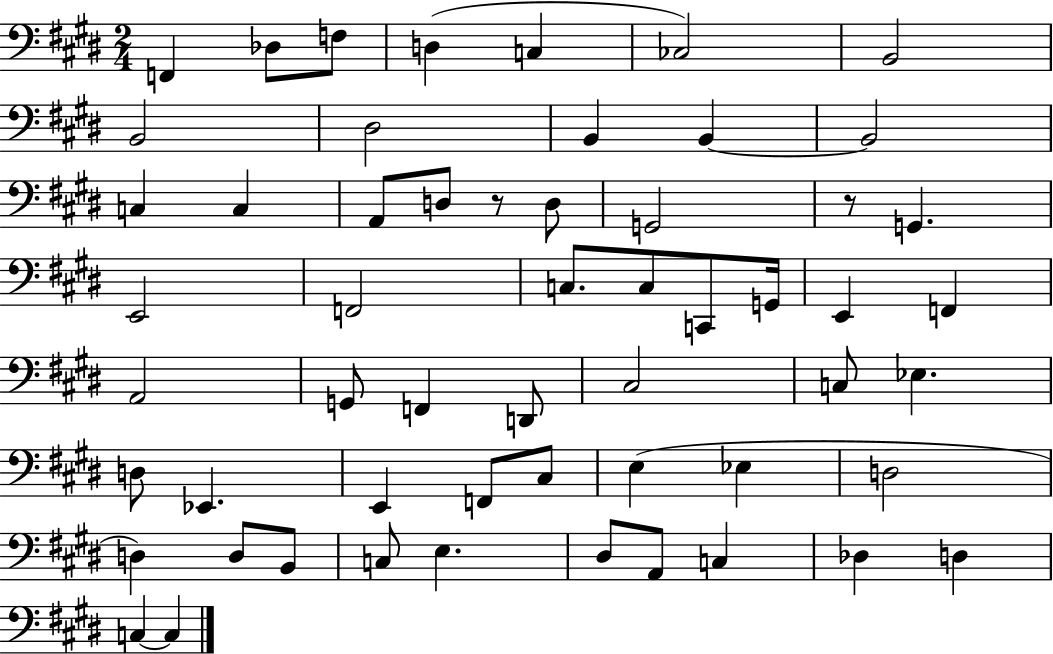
{
  \clef bass
  \numericTimeSignature
  \time 2/4
  \key e \major
  f,4 des8 f8 | d4( c4 | ces2) | b,2 | \break b,2 | dis2 | b,4 b,4~ | b,2 | \break c4 c4 | a,8 d8 r8 d8 | g,2 | r8 g,4. | \break e,2 | f,2 | c8. c8 c,8 g,16 | e,4 f,4 | \break a,2 | g,8 f,4 d,8 | cis2 | c8 ees4. | \break d8 ees,4. | e,4 f,8 cis8 | e4( ees4 | d2 | \break d4) d8 b,8 | c8 e4. | dis8 a,8 c4 | des4 d4 | \break c4~ c4 | \bar "|."
}